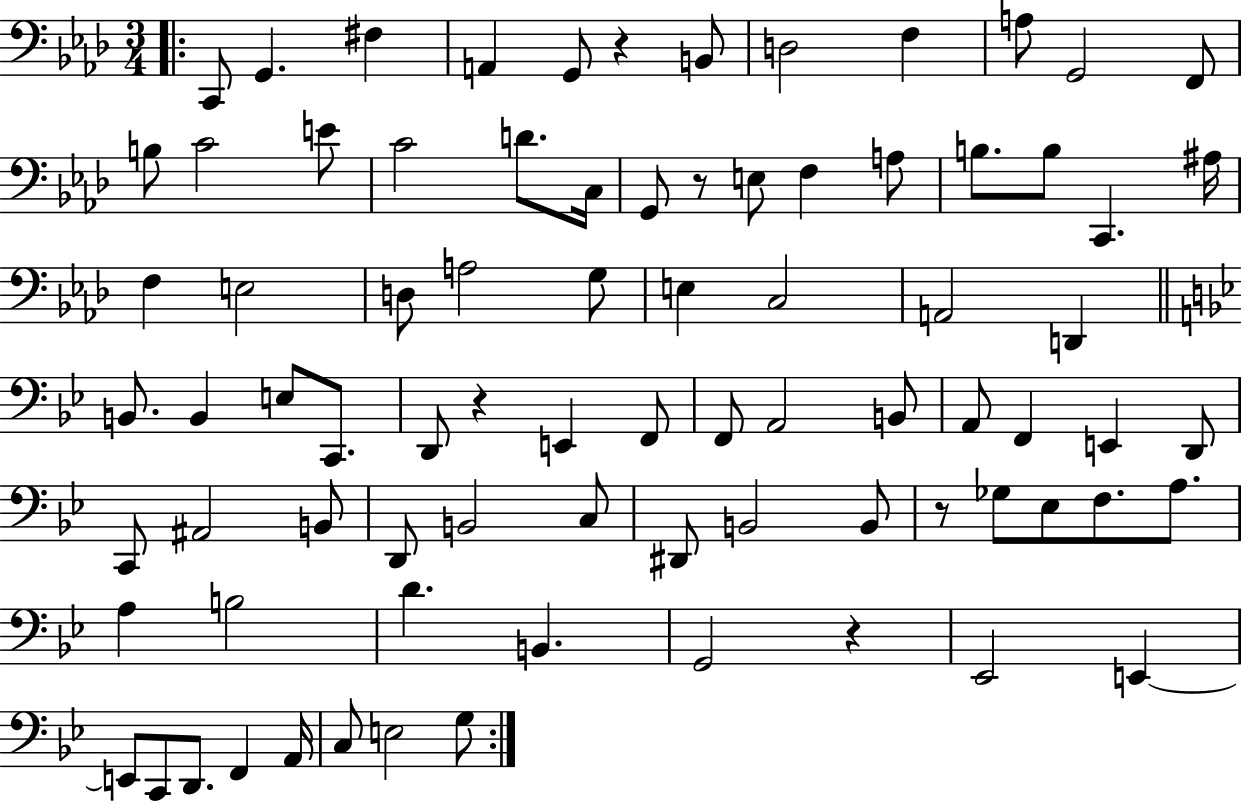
X:1
T:
M:3/4
L:1/8
K:Ab clef=bass
|: C,, G,,3 ^F,2 | =A,,2 G,, z2 =B,, | =D,4 F,2 | =A, G,,4 F,, |
=B, C4 =E | C4 =D3/2 C,/2 | G,, z =E, F,2 =A, | =B,3/2 =B, C,,3 ^A,/2 |
F,2 =E,4 | =D, =A,4 G, | =E,2 C,4 | =A,,4 =D,,2 ||
K:Bb clef=bass
=B,,3/2 =B,,2 =E, C,,3/2 | D,, z2 =E,,2 F,, | F,, A,,4 =B,, | A,, F,,2 =E,,2 D,, |
C,, ^A,,4 =B,, | D,, =B,,4 C, | ^D,, =B,,4 =B,, | z _G, E, F,3/2 A,3/2 |
A,2 =B,4 | D3 =B,,3 | G,,4 z2 | E,,4 =E,,2- |
=E,, C,, D,,3/2 F,,2 A,,/2 | C, =E,4 G, :|